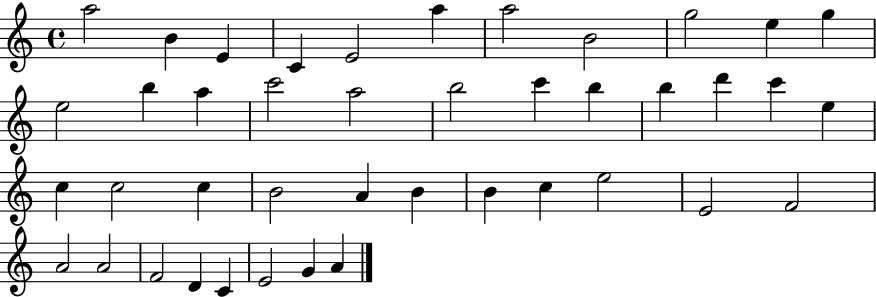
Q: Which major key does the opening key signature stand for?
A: C major